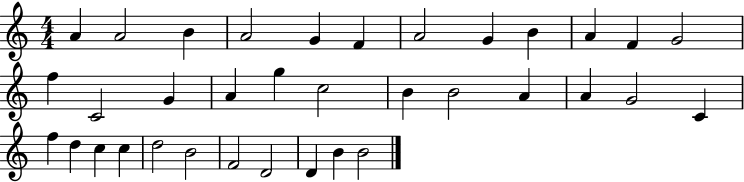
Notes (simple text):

A4/q A4/h B4/q A4/h G4/q F4/q A4/h G4/q B4/q A4/q F4/q G4/h F5/q C4/h G4/q A4/q G5/q C5/h B4/q B4/h A4/q A4/q G4/h C4/q F5/q D5/q C5/q C5/q D5/h B4/h F4/h D4/h D4/q B4/q B4/h